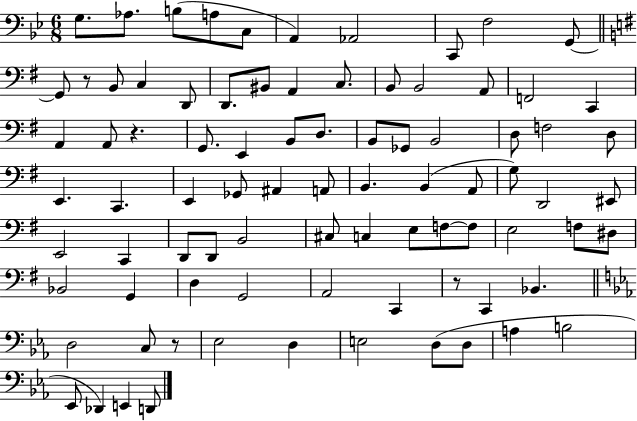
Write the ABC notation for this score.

X:1
T:
M:6/8
L:1/8
K:Bb clef=bass
G,3/2 _A,3/2 (=B, =A, C, | A,,2) _A,,4 | C,, F,4 G,,- ||
K:Em clef=bass
G,, z B,, C,2 D,, | D,,3/2 ^B,, A,,2 C,3/2 | B,, B,,4 A,, | =F,,4 C,,2 |
A,,2 A,, z3 | G,,3/2 E,,2 B,, D,3/2 | B,, _G,, B,,4 | D, =F,4 D, |
E,,3 C,,3 | E,,2 _G,, ^A,,2 =A,, | B,,3 (B,,2 A,, | G,) D,,4 ^E,, |
E,,4 C,,2 | D,, D,, B,,4 | ^C, =C,2 E, =F,- =F, | E,4 =F, ^D, |
_B,,4 G,,2 | D,2 G,,4 | A,,4 C,,2 | z C,,2 _B,,3 ||
K:Eb clef=bass
D,4 C, z | E,4 D,2 | =E,4 (D, D, | =A,2 =B,4 |
E,, _D,,2) =E,,2 =D,, |]